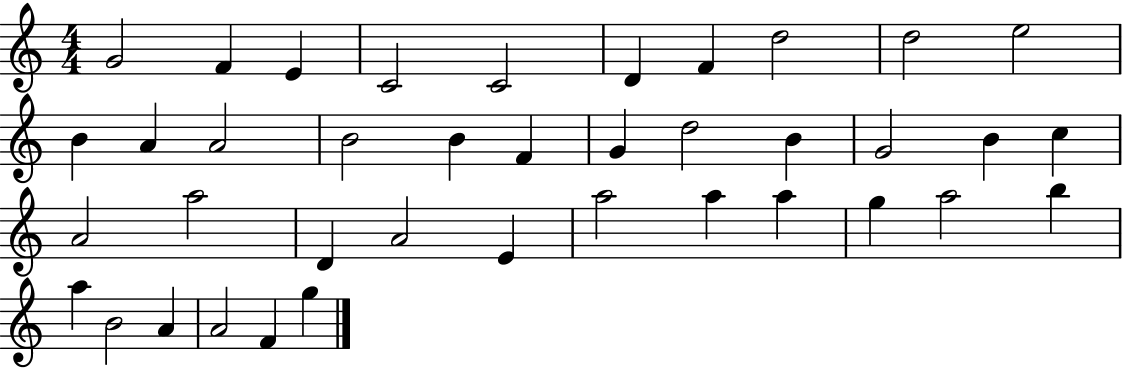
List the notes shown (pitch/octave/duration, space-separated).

G4/h F4/q E4/q C4/h C4/h D4/q F4/q D5/h D5/h E5/h B4/q A4/q A4/h B4/h B4/q F4/q G4/q D5/h B4/q G4/h B4/q C5/q A4/h A5/h D4/q A4/h E4/q A5/h A5/q A5/q G5/q A5/h B5/q A5/q B4/h A4/q A4/h F4/q G5/q